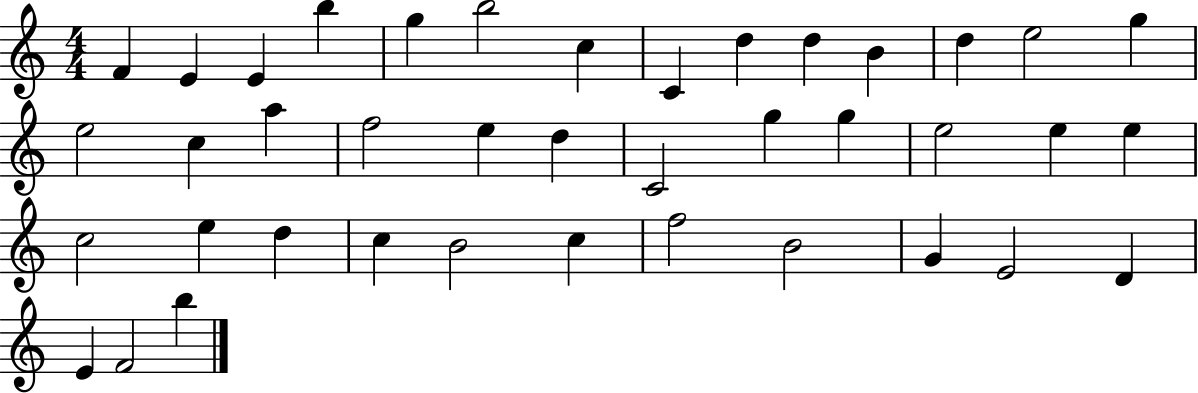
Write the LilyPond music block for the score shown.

{
  \clef treble
  \numericTimeSignature
  \time 4/4
  \key c \major
  f'4 e'4 e'4 b''4 | g''4 b''2 c''4 | c'4 d''4 d''4 b'4 | d''4 e''2 g''4 | \break e''2 c''4 a''4 | f''2 e''4 d''4 | c'2 g''4 g''4 | e''2 e''4 e''4 | \break c''2 e''4 d''4 | c''4 b'2 c''4 | f''2 b'2 | g'4 e'2 d'4 | \break e'4 f'2 b''4 | \bar "|."
}